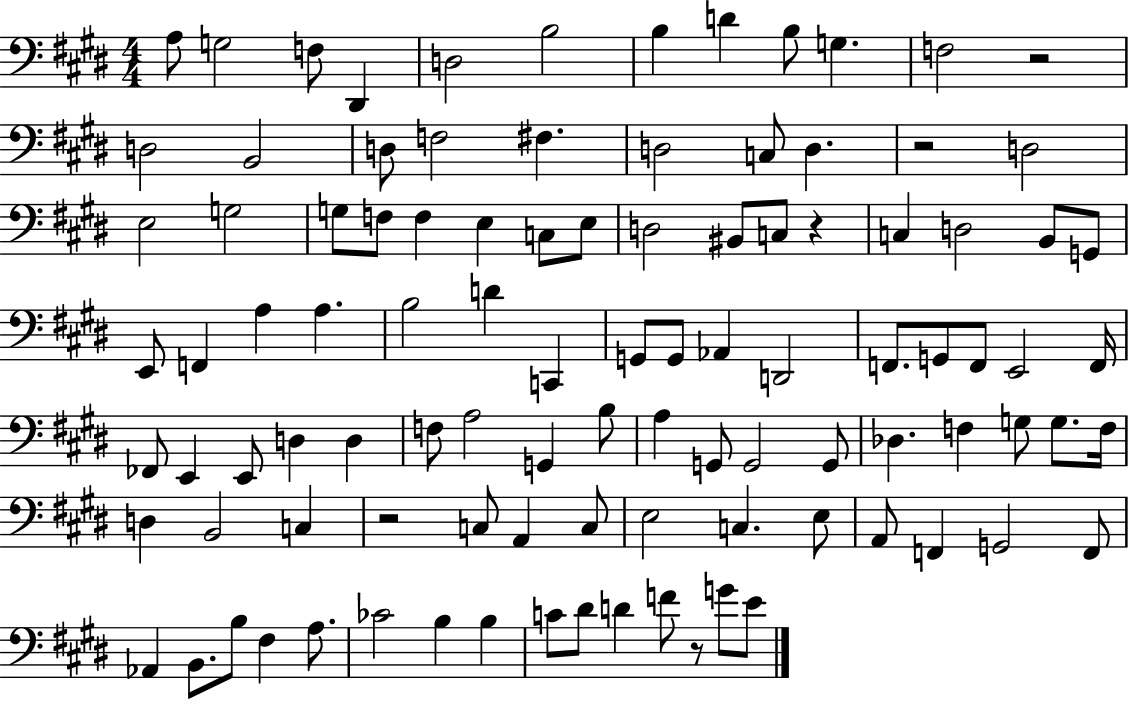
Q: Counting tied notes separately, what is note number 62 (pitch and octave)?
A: G2